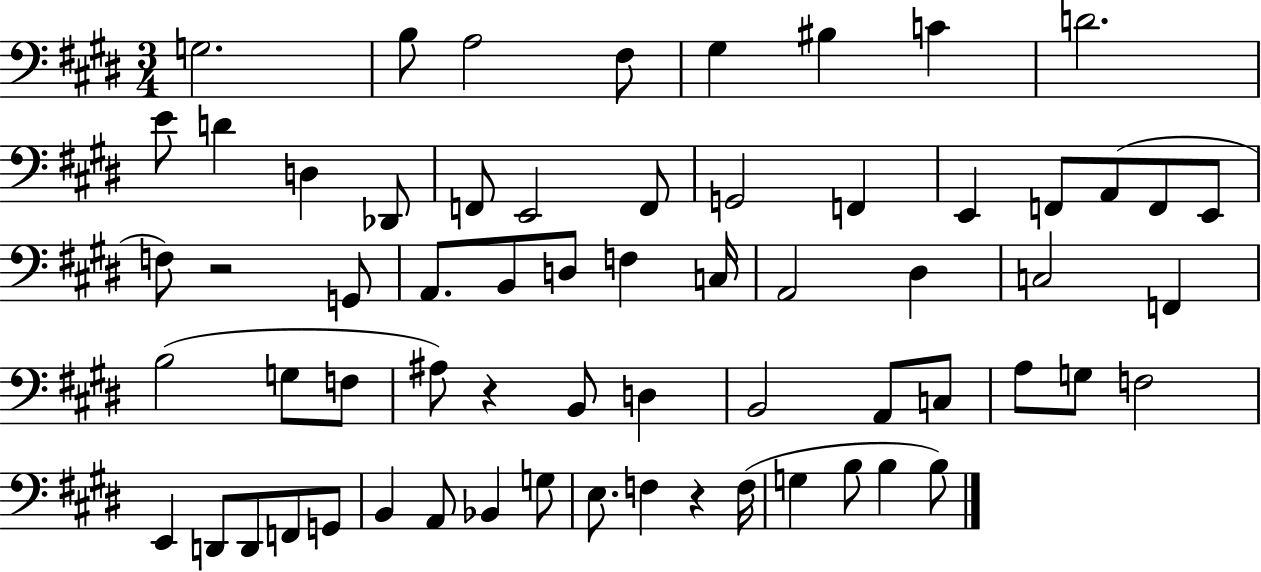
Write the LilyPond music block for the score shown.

{
  \clef bass
  \numericTimeSignature
  \time 3/4
  \key e \major
  g2. | b8 a2 fis8 | gis4 bis4 c'4 | d'2. | \break e'8 d'4 d4 des,8 | f,8 e,2 f,8 | g,2 f,4 | e,4 f,8 a,8( f,8 e,8 | \break f8) r2 g,8 | a,8. b,8 d8 f4 c16 | a,2 dis4 | c2 f,4 | \break b2( g8 f8 | ais8) r4 b,8 d4 | b,2 a,8 c8 | a8 g8 f2 | \break e,4 d,8 d,8 f,8 g,8 | b,4 a,8 bes,4 g8 | e8. f4 r4 f16( | g4 b8 b4 b8) | \break \bar "|."
}